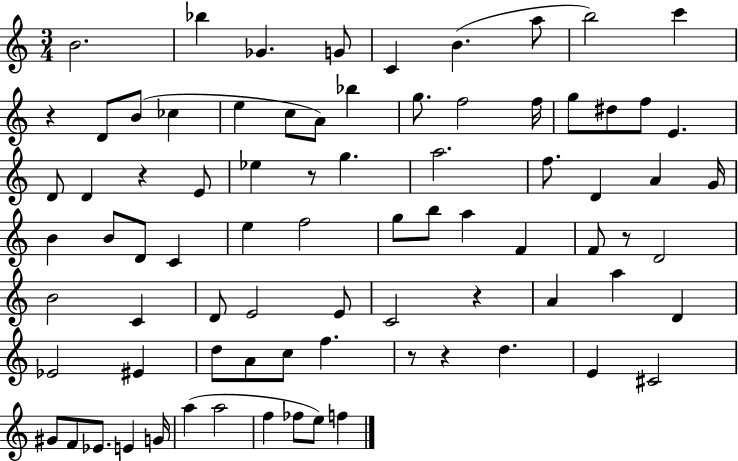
B4/h. Bb5/q Gb4/q. G4/e C4/q B4/q. A5/e B5/h C6/q R/q D4/e B4/e Cb5/q E5/q C5/e A4/e Bb5/q G5/e. F5/h F5/s G5/e D#5/e F5/e E4/q. D4/e D4/q R/q E4/e Eb5/q R/e G5/q. A5/h. F5/e. D4/q A4/q G4/s B4/q B4/e D4/e C4/q E5/q F5/h G5/e B5/e A5/q F4/q F4/e R/e D4/h B4/h C4/q D4/e E4/h E4/e C4/h R/q A4/q A5/q D4/q Eb4/h E#4/q D5/e A4/e C5/e F5/q. R/e R/q D5/q. E4/q C#4/h G#4/e F4/e Eb4/e. E4/q G4/s A5/q A5/h F5/q Fb5/e E5/e F5/q